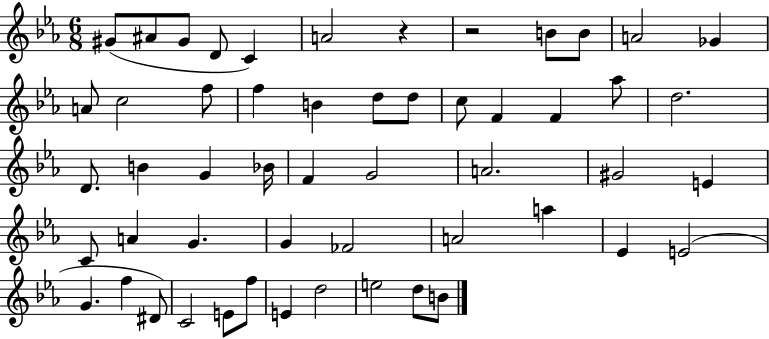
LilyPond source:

{
  \clef treble
  \numericTimeSignature
  \time 6/8
  \key ees \major
  gis'8( ais'8 gis'8 d'8 c'4) | a'2 r4 | r2 b'8 b'8 | a'2 ges'4 | \break a'8 c''2 f''8 | f''4 b'4 d''8 d''8 | c''8 f'4 f'4 aes''8 | d''2. | \break d'8. b'4 g'4 bes'16 | f'4 g'2 | a'2. | gis'2 e'4 | \break c'8 a'4 g'4. | g'4 fes'2 | a'2 a''4 | ees'4 e'2( | \break g'4. f''4 dis'8) | c'2 e'8 f''8 | e'4 d''2 | e''2 d''8 b'8 | \break \bar "|."
}